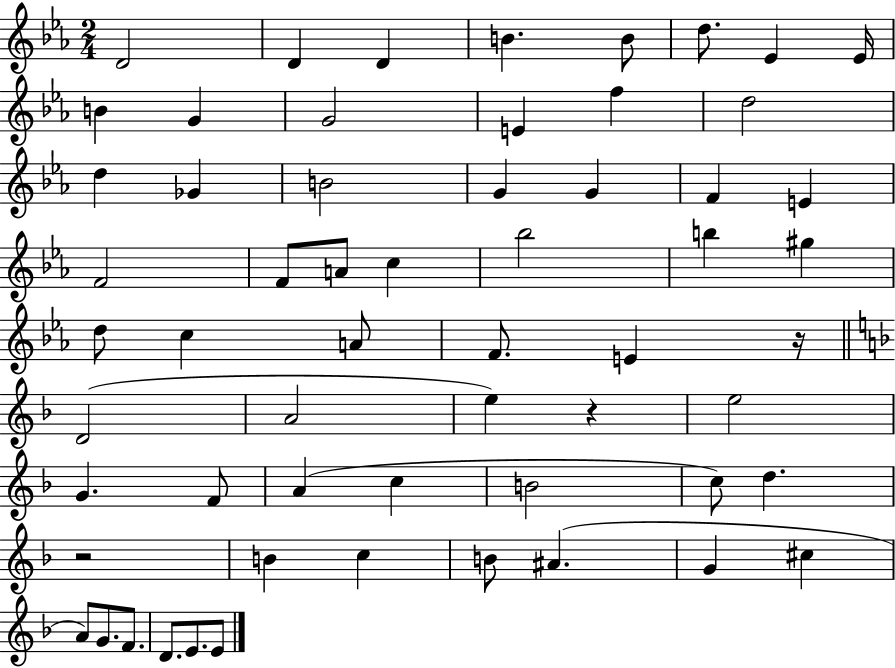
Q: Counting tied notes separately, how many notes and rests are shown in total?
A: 59